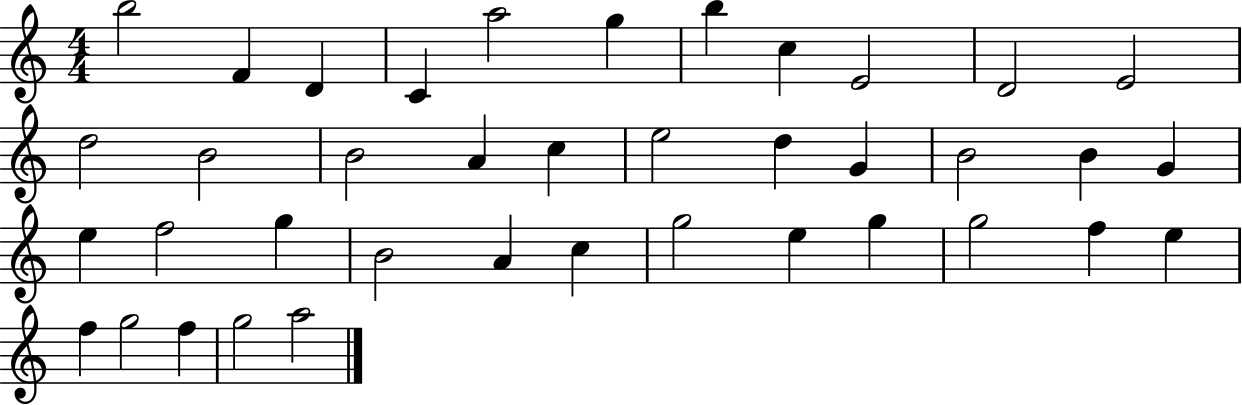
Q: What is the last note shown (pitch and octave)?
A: A5